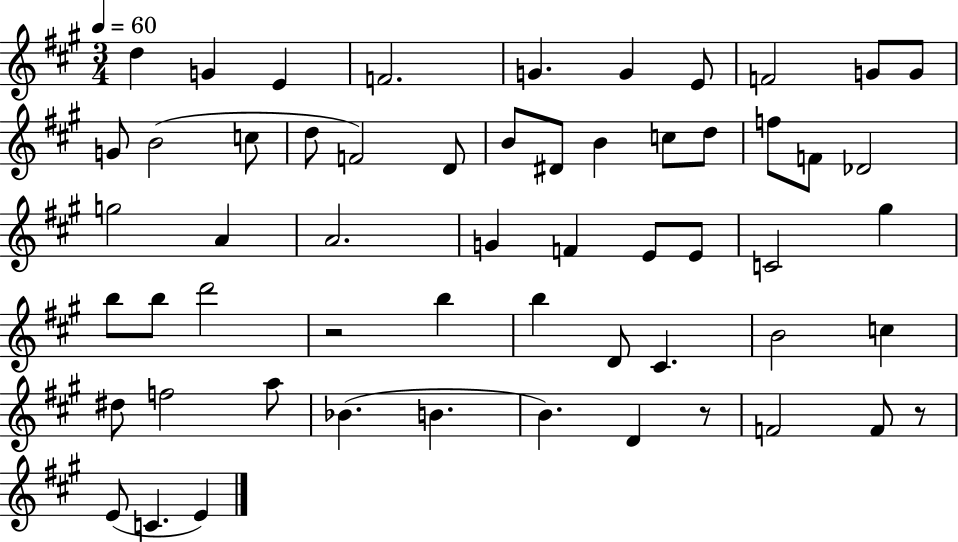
X:1
T:
M:3/4
L:1/8
Q:1/4=60
K:A
d2 =G2 E2 | =F6 | =G3 =G2 E | =F4 =G =G |
=G (B4 =c | d =F4) D | B ^D B2 =c =d | =f =F _D4 |
=g4 A2 | A6 | =G2 =F2 E E | =C4 g2 |
b b d'4 | z4 b2 | b2 D C3 | B4 =c2 |
^d =f4 a | (_B3 =B3 | B3) D2 z | =F4 =F z |
(E =C3 E2) |]